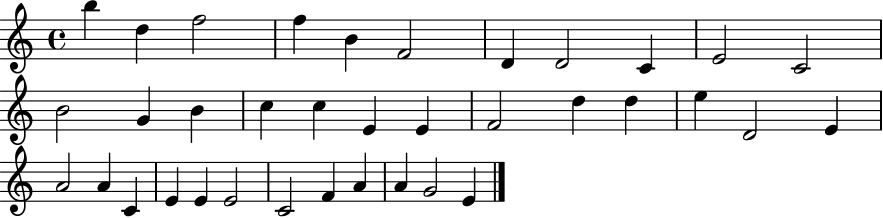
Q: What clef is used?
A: treble